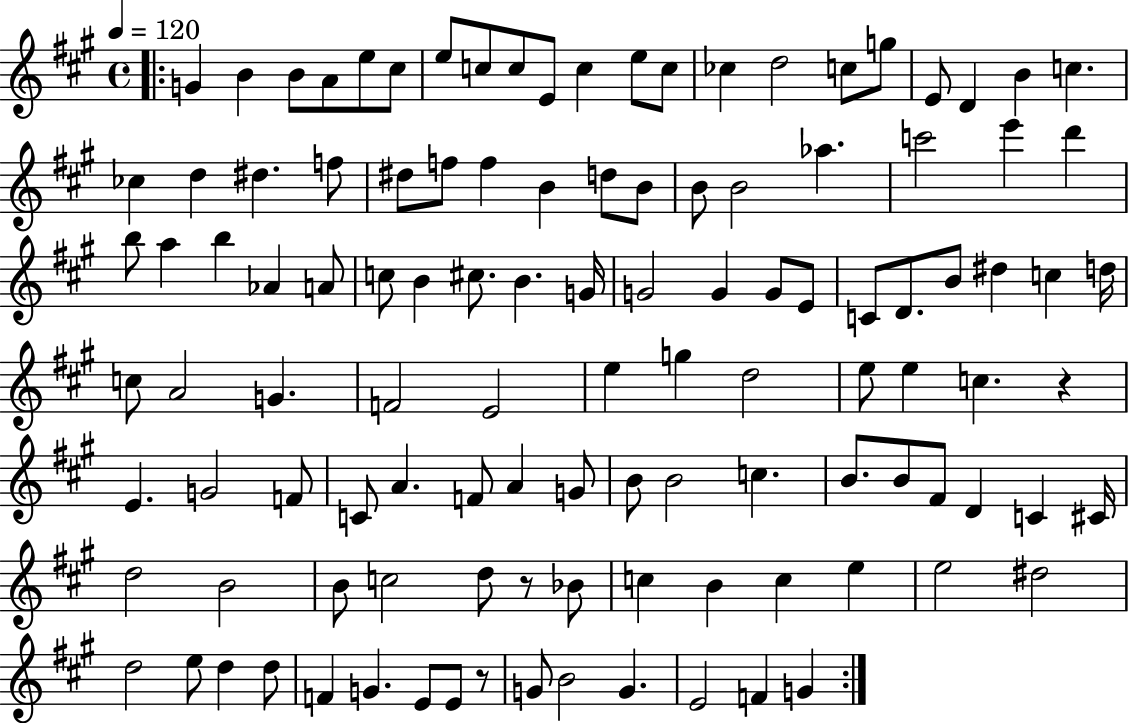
X:1
T:
M:C
L:1/8
Q:1/4=120
K:A
|: =G2 B2 B A e c | e =c =c E =c2 e =c | _c2 d4 =c =g | E D2 B2 =c3 |
_c2 d2 ^d3 =f | ^d =f =f2 B2 =d B | B B4 _a3 | =c'4 e'2 d'2 |
b a2 b2 _A2 =A | =c B2 ^c3/2 B3 =G/2 | =G4 =G2 =G E | =C D3/2 B ^d2 =c2 =d/2 |
=c A4 =G3 | =F4 E4 | e2 =g2 d4 | e e2 =c3 z2 |
E3 =G4 =F | =C A3 =F A2 =G | B B4 =c3 | B3/2 B F D2 =C2 ^C/2 |
d4 B4 | B =c4 d z _B | =c2 B2 =c2 e2 | e4 ^d4 |
d4 e d2 d | =F2 =G3 E E z | =G B4 =G3 | E4 =F2 =G2 :|